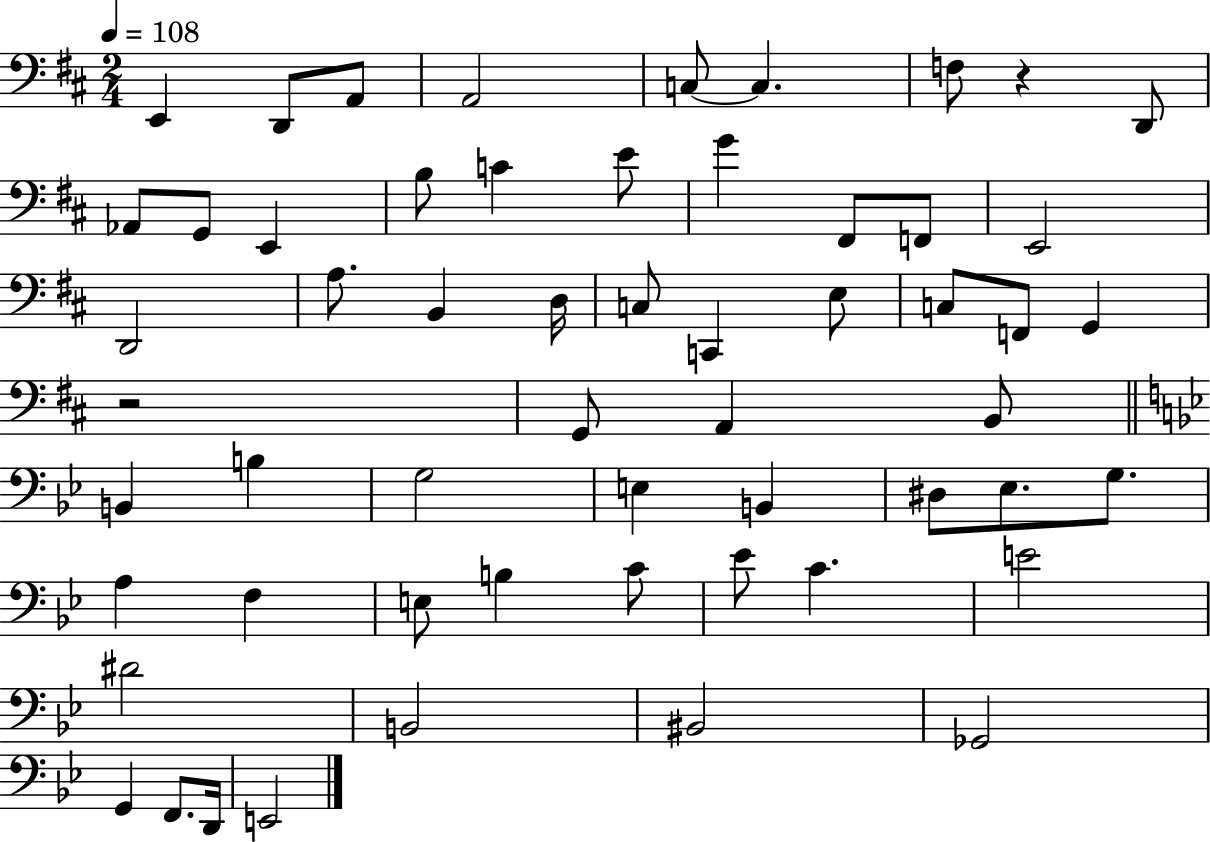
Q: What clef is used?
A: bass